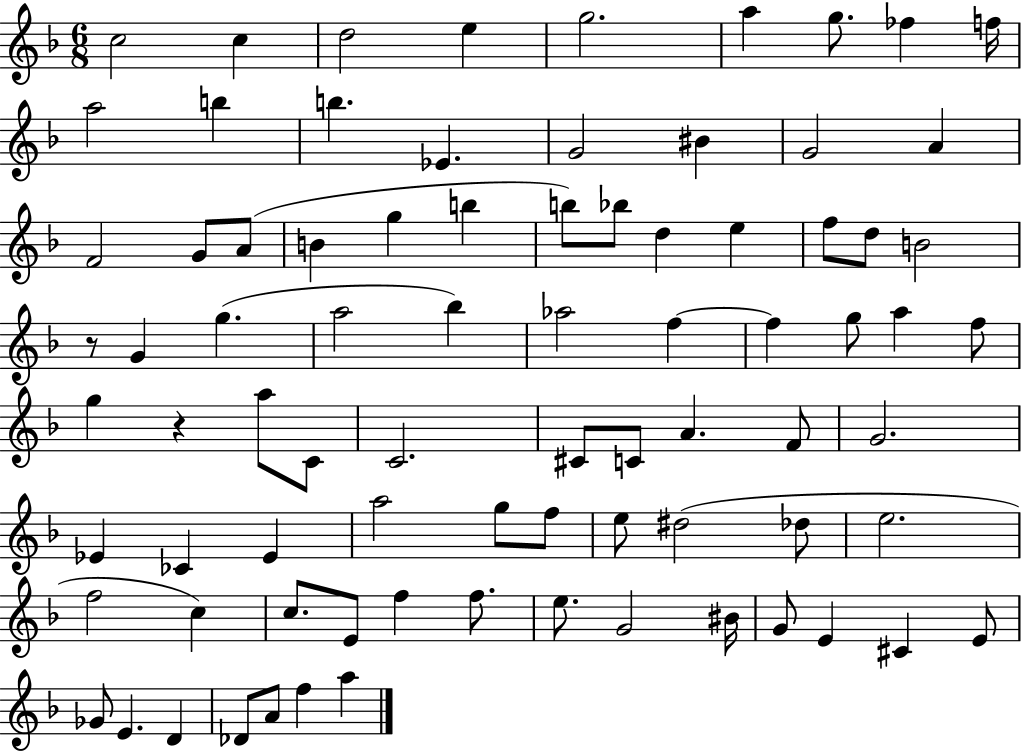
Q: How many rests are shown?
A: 2